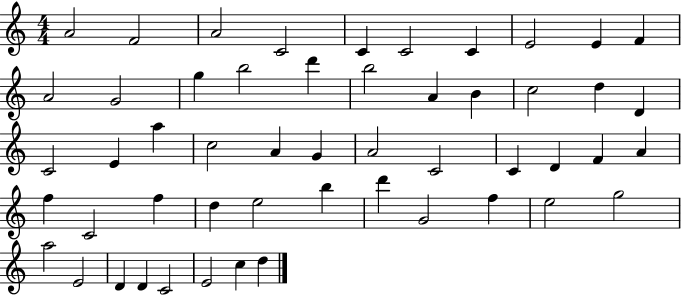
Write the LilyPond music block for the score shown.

{
  \clef treble
  \numericTimeSignature
  \time 4/4
  \key c \major
  a'2 f'2 | a'2 c'2 | c'4 c'2 c'4 | e'2 e'4 f'4 | \break a'2 g'2 | g''4 b''2 d'''4 | b''2 a'4 b'4 | c''2 d''4 d'4 | \break c'2 e'4 a''4 | c''2 a'4 g'4 | a'2 c'2 | c'4 d'4 f'4 a'4 | \break f''4 c'2 f''4 | d''4 e''2 b''4 | d'''4 g'2 f''4 | e''2 g''2 | \break a''2 e'2 | d'4 d'4 c'2 | e'2 c''4 d''4 | \bar "|."
}